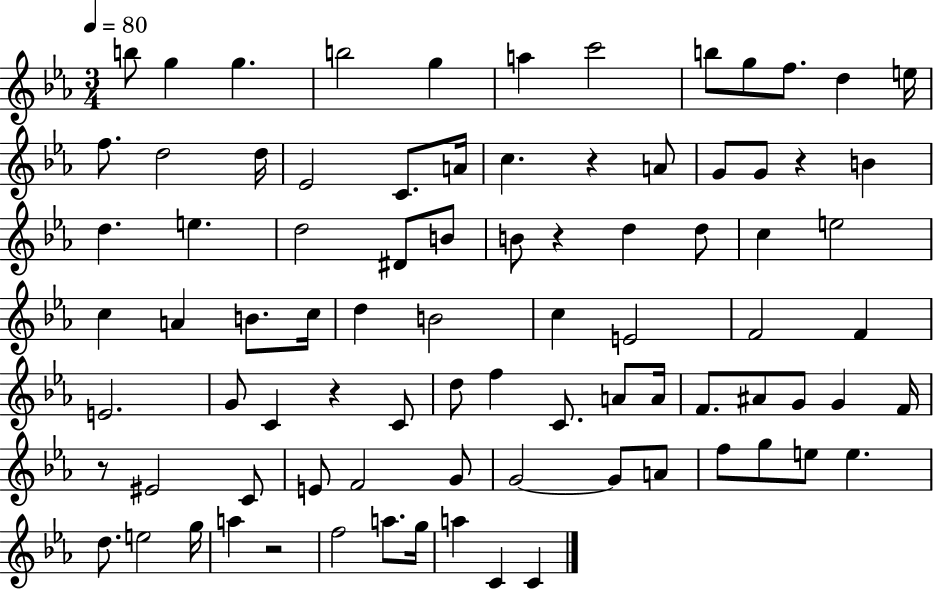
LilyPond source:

{
  \clef treble
  \numericTimeSignature
  \time 3/4
  \key ees \major
  \tempo 4 = 80
  b''8 g''4 g''4. | b''2 g''4 | a''4 c'''2 | b''8 g''8 f''8. d''4 e''16 | \break f''8. d''2 d''16 | ees'2 c'8. a'16 | c''4. r4 a'8 | g'8 g'8 r4 b'4 | \break d''4. e''4. | d''2 dis'8 b'8 | b'8 r4 d''4 d''8 | c''4 e''2 | \break c''4 a'4 b'8. c''16 | d''4 b'2 | c''4 e'2 | f'2 f'4 | \break e'2. | g'8 c'4 r4 c'8 | d''8 f''4 c'8. a'8 a'16 | f'8. ais'8 g'8 g'4 f'16 | \break r8 eis'2 c'8 | e'8 f'2 g'8 | g'2~ g'8 a'8 | f''8 g''8 e''8 e''4. | \break d''8. e''2 g''16 | a''4 r2 | f''2 a''8. g''16 | a''4 c'4 c'4 | \break \bar "|."
}